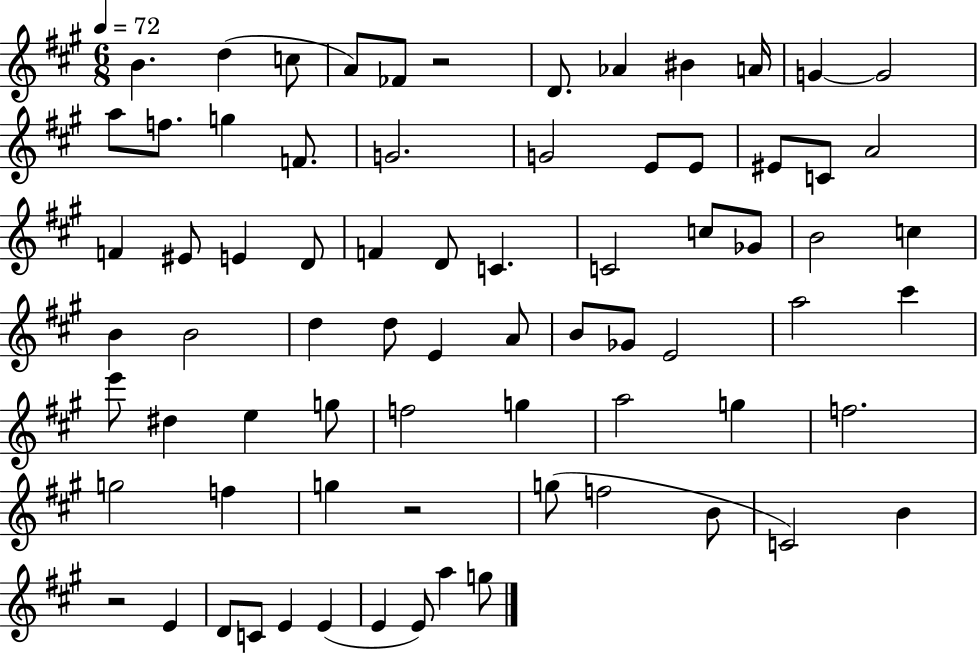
B4/q. D5/q C5/e A4/e Fb4/e R/h D4/e. Ab4/q B#4/q A4/s G4/q G4/h A5/e F5/e. G5/q F4/e. G4/h. G4/h E4/e E4/e E#4/e C4/e A4/h F4/q E#4/e E4/q D4/e F4/q D4/e C4/q. C4/h C5/e Gb4/e B4/h C5/q B4/q B4/h D5/q D5/e E4/q A4/e B4/e Gb4/e E4/h A5/h C#6/q E6/e D#5/q E5/q G5/e F5/h G5/q A5/h G5/q F5/h. G5/h F5/q G5/q R/h G5/e F5/h B4/e C4/h B4/q R/h E4/q D4/e C4/e E4/q E4/q E4/q E4/e A5/q G5/e